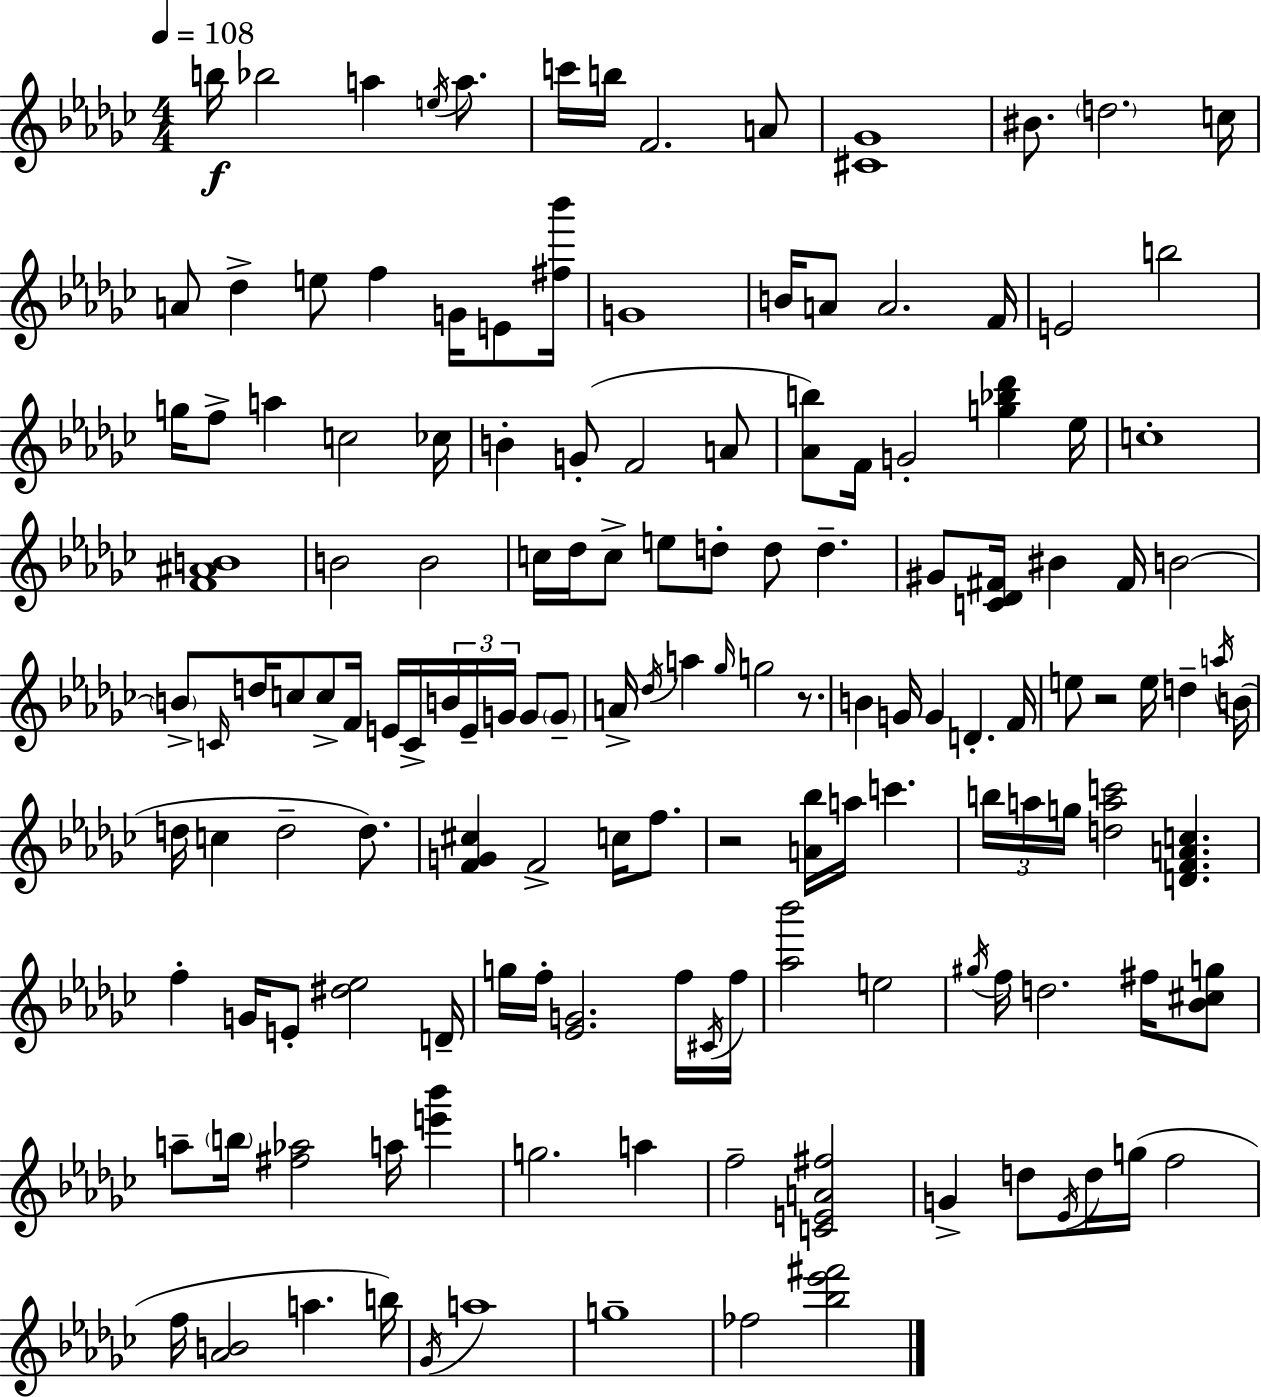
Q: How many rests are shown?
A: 3